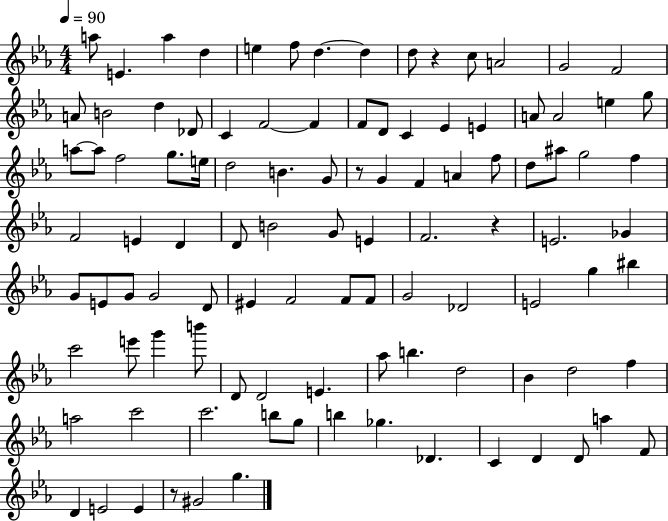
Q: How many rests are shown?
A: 4